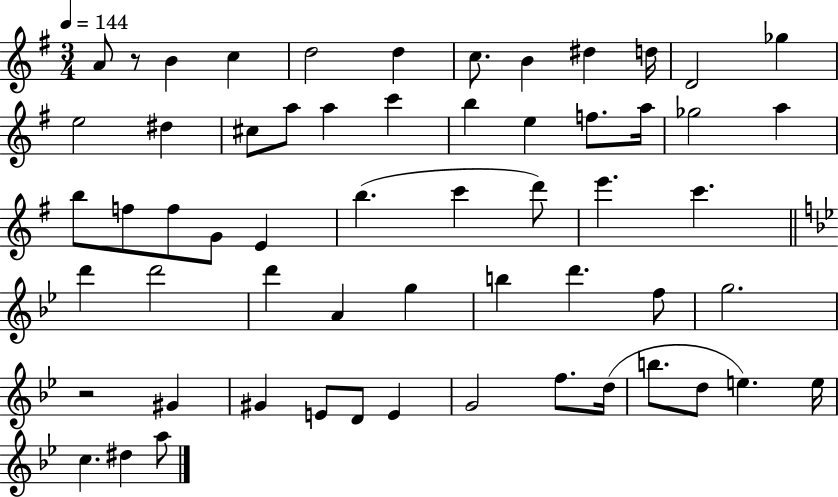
A4/e R/e B4/q C5/q D5/h D5/q C5/e. B4/q D#5/q D5/s D4/h Gb5/q E5/h D#5/q C#5/e A5/e A5/q C6/q B5/q E5/q F5/e. A5/s Gb5/h A5/q B5/e F5/e F5/e G4/e E4/q B5/q. C6/q D6/e E6/q. C6/q. D6/q D6/h D6/q A4/q G5/q B5/q D6/q. F5/e G5/h. R/h G#4/q G#4/q E4/e D4/e E4/q G4/h F5/e. D5/s B5/e. D5/e E5/q. E5/s C5/q. D#5/q A5/e